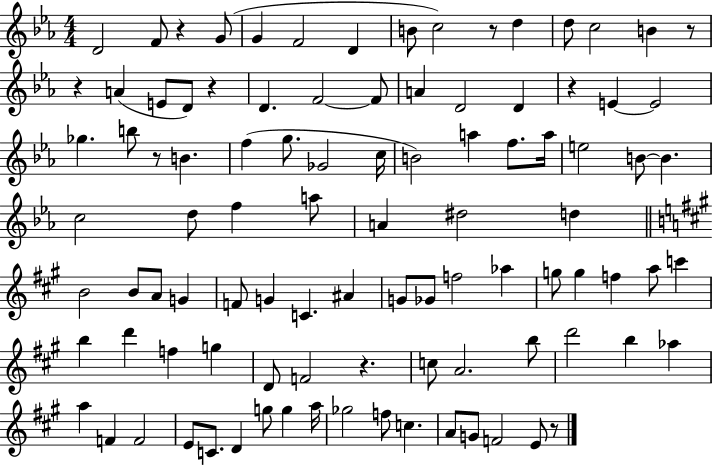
D4/h F4/e R/q G4/e G4/q F4/h D4/q B4/e C5/h R/e D5/q D5/e C5/h B4/q R/e R/q A4/q E4/e D4/e R/q D4/q. F4/h F4/e A4/q D4/h D4/q R/q E4/q E4/h Gb5/q. B5/e R/e B4/q. F5/q G5/e. Gb4/h C5/s B4/h A5/q F5/e. A5/s E5/h B4/e B4/q. C5/h D5/e F5/q A5/e A4/q D#5/h D5/q B4/h B4/e A4/e G4/q F4/e G4/q C4/q. A#4/q G4/e Gb4/e F5/h Ab5/q G5/e G5/q F5/q A5/e C6/q B5/q D6/q F5/q G5/q D4/e F4/h R/q. C5/e A4/h. B5/e D6/h B5/q Ab5/q A5/q F4/q F4/h E4/e C4/e. D4/q G5/e G5/q A5/s Gb5/h F5/e C5/q. A4/e G4/e F4/h E4/e R/e